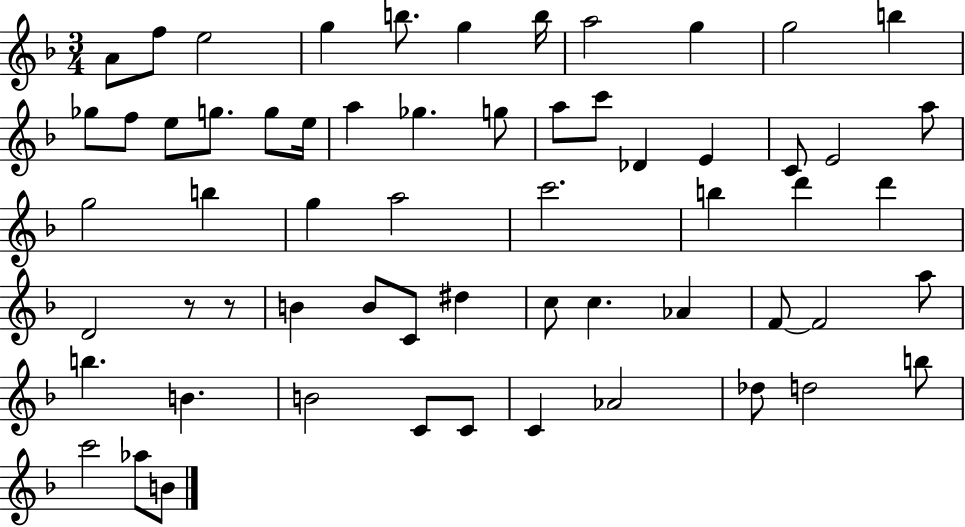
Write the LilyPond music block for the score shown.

{
  \clef treble
  \numericTimeSignature
  \time 3/4
  \key f \major
  a'8 f''8 e''2 | g''4 b''8. g''4 b''16 | a''2 g''4 | g''2 b''4 | \break ges''8 f''8 e''8 g''8. g''8 e''16 | a''4 ges''4. g''8 | a''8 c'''8 des'4 e'4 | c'8 e'2 a''8 | \break g''2 b''4 | g''4 a''2 | c'''2. | b''4 d'''4 d'''4 | \break d'2 r8 r8 | b'4 b'8 c'8 dis''4 | c''8 c''4. aes'4 | f'8~ f'2 a''8 | \break b''4. b'4. | b'2 c'8 c'8 | c'4 aes'2 | des''8 d''2 b''8 | \break c'''2 aes''8 b'8 | \bar "|."
}